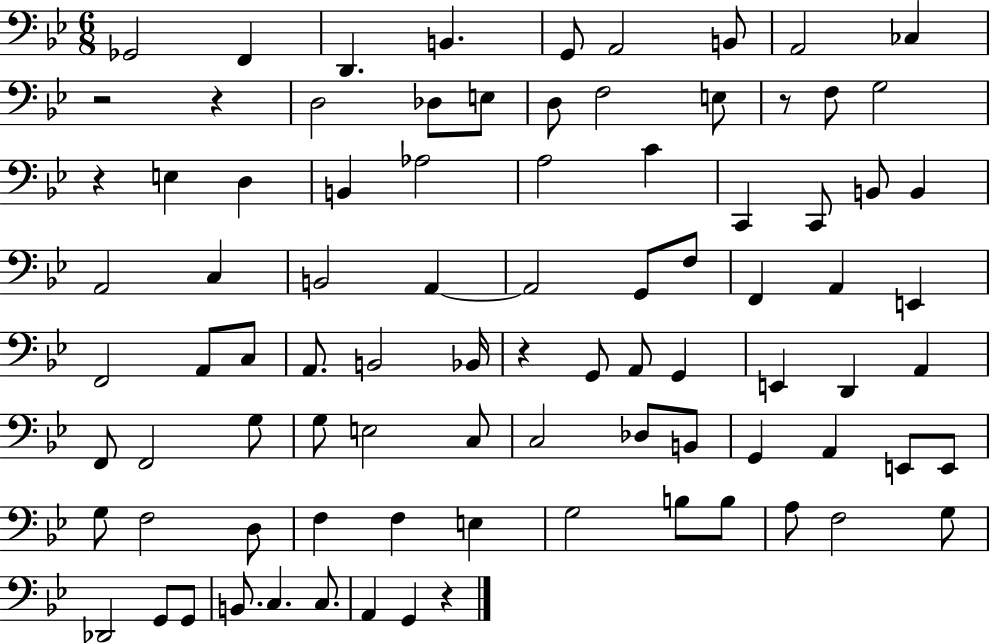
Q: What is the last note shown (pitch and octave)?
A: G2